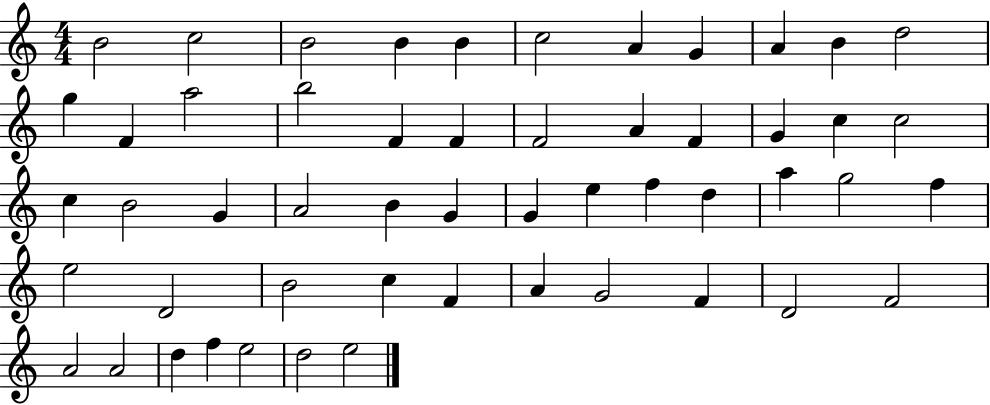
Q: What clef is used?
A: treble